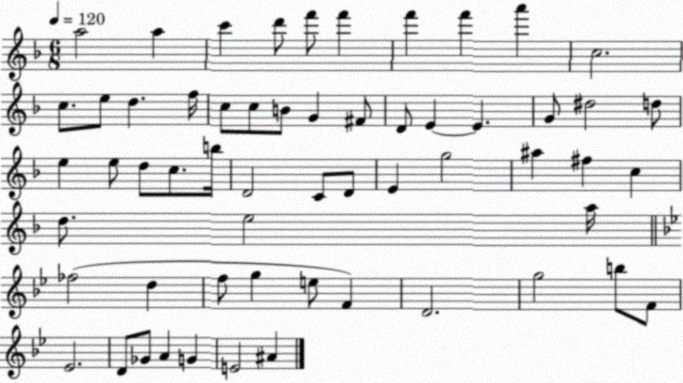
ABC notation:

X:1
T:
M:6/8
L:1/8
Q:1/4=120
K:F
a4 a2 | c'2 d' f' f'2 | f'2 f'2 a'2 | c6 |
c3/2 e d3 f/2 | c c =B G2 ^F | D E2- E3 | G ^d4 =d |
e2 e d c3/2 =b/2 | D4 C D | E2 g4 | ^a2 ^f2 c2 |
d3/2 e4 a/2 ||
K:Bb
(_f4 d2 | f g2 =e F2) | D6 | g4 =b F |
E6 | D _G A2 =G2 | =E4 ^A2 |]